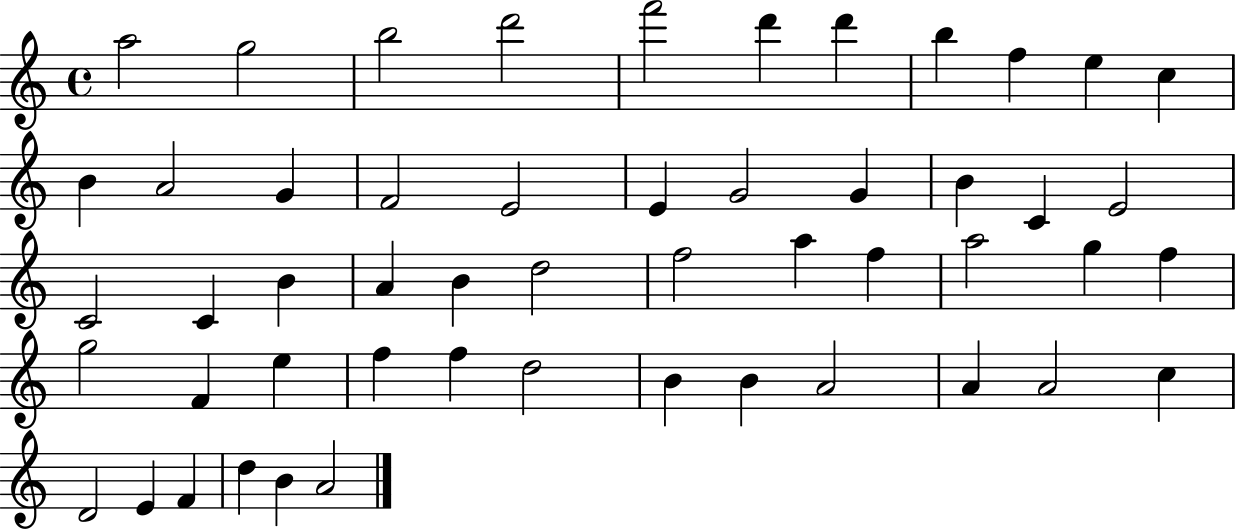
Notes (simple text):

A5/h G5/h B5/h D6/h F6/h D6/q D6/q B5/q F5/q E5/q C5/q B4/q A4/h G4/q F4/h E4/h E4/q G4/h G4/q B4/q C4/q E4/h C4/h C4/q B4/q A4/q B4/q D5/h F5/h A5/q F5/q A5/h G5/q F5/q G5/h F4/q E5/q F5/q F5/q D5/h B4/q B4/q A4/h A4/q A4/h C5/q D4/h E4/q F4/q D5/q B4/q A4/h